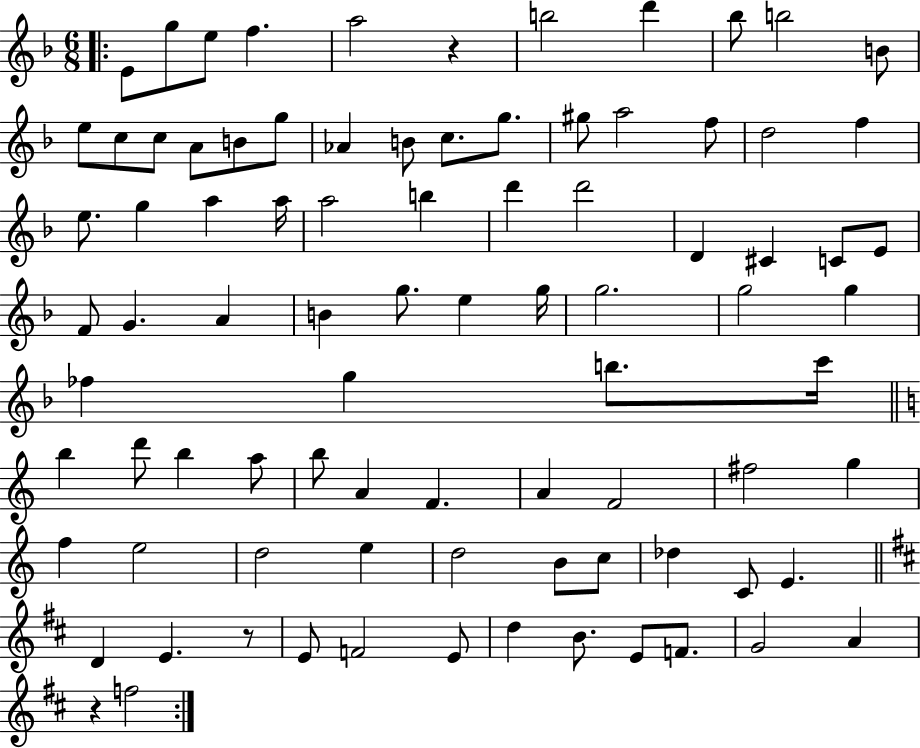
{
  \clef treble
  \numericTimeSignature
  \time 6/8
  \key f \major
  \repeat volta 2 { \bar ".|:" e'8 g''8 e''8 f''4. | a''2 r4 | b''2 d'''4 | bes''8 b''2 b'8 | \break e''8 c''8 c''8 a'8 b'8 g''8 | aes'4 b'8 c''8. g''8. | gis''8 a''2 f''8 | d''2 f''4 | \break e''8. g''4 a''4 a''16 | a''2 b''4 | d'''4 d'''2 | d'4 cis'4 c'8 e'8 | \break f'8 g'4. a'4 | b'4 g''8. e''4 g''16 | g''2. | g''2 g''4 | \break fes''4 g''4 b''8. c'''16 | \bar "||" \break \key a \minor b''4 d'''8 b''4 a''8 | b''8 a'4 f'4. | a'4 f'2 | fis''2 g''4 | \break f''4 e''2 | d''2 e''4 | d''2 b'8 c''8 | des''4 c'8 e'4. | \break \bar "||" \break \key d \major d'4 e'4. r8 | e'8 f'2 e'8 | d''4 b'8. e'8 f'8. | g'2 a'4 | \break r4 f''2 | }
}